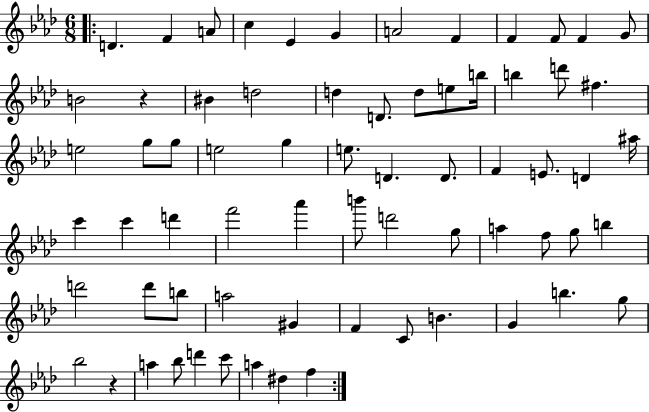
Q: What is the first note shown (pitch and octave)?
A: D4